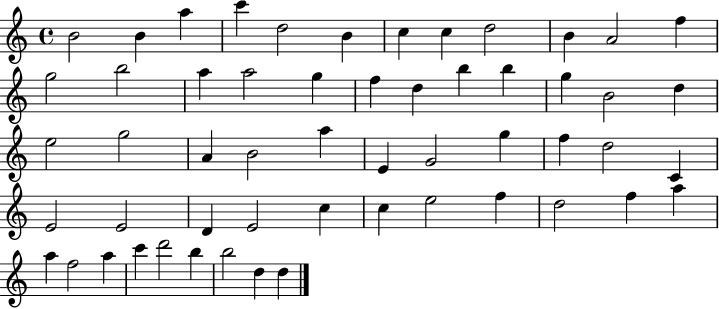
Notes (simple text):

B4/h B4/q A5/q C6/q D5/h B4/q C5/q C5/q D5/h B4/q A4/h F5/q G5/h B5/h A5/q A5/h G5/q F5/q D5/q B5/q B5/q G5/q B4/h D5/q E5/h G5/h A4/q B4/h A5/q E4/q G4/h G5/q F5/q D5/h C4/q E4/h E4/h D4/q E4/h C5/q C5/q E5/h F5/q D5/h F5/q A5/q A5/q F5/h A5/q C6/q D6/h B5/q B5/h D5/q D5/q